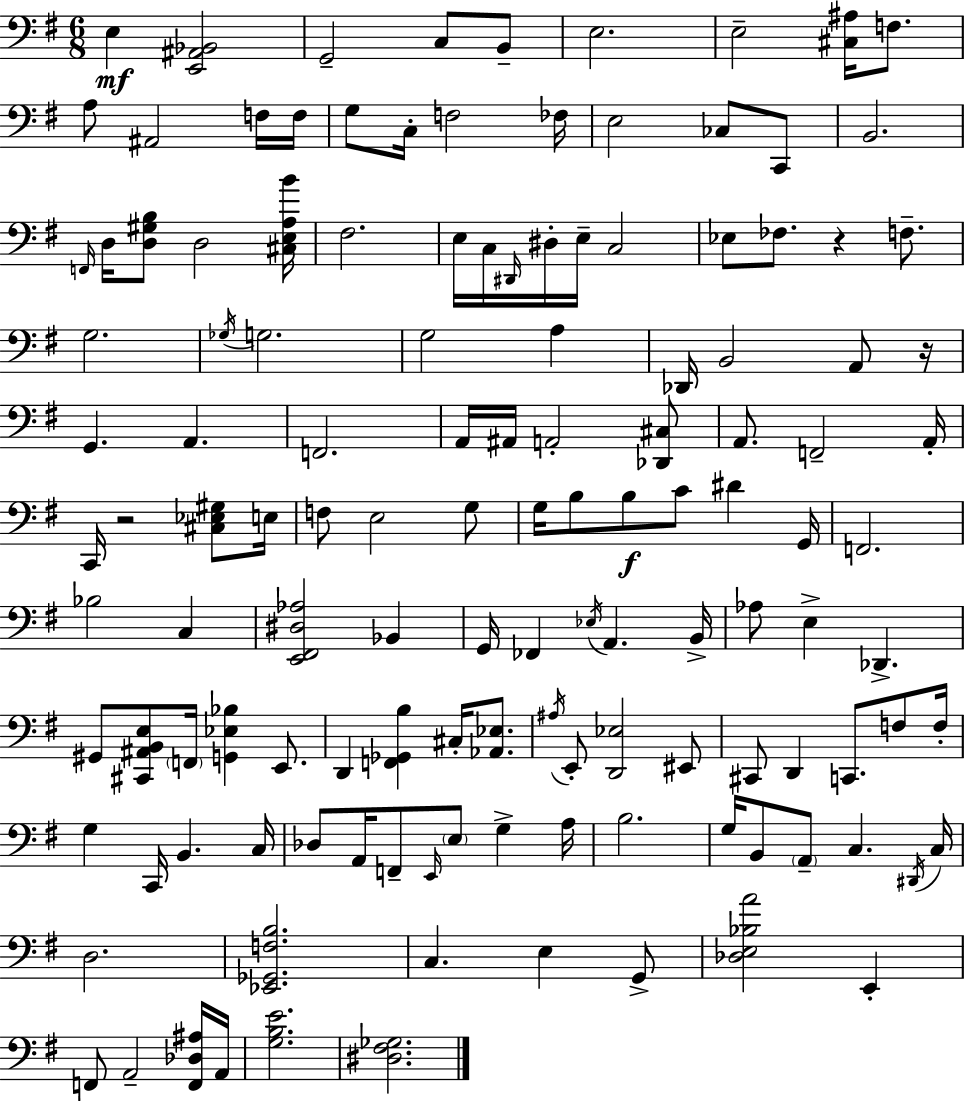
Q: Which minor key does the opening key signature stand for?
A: E minor